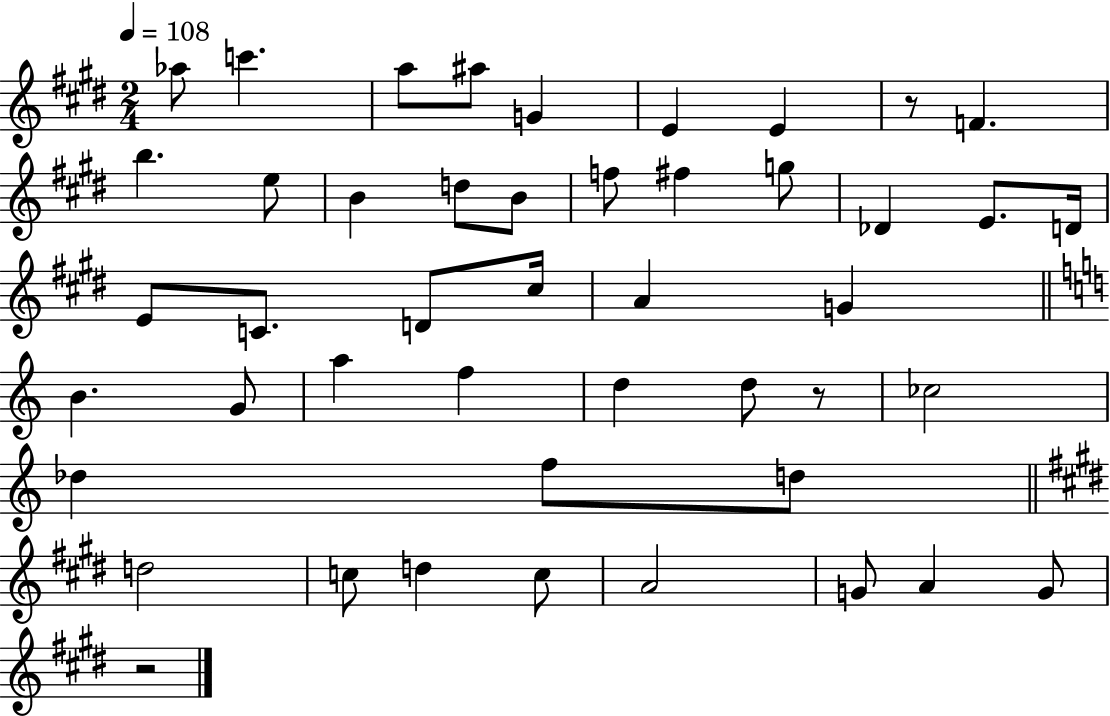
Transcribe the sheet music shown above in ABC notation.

X:1
T:
M:2/4
L:1/8
Q:1/4=108
K:E
_a =c'3 | a ^a =G2 | E2 E2 | z =F3 |
b3 e | B2 =d B | =f ^f2 =g | _D2 E3/2 =D/2 |
E =C3/2 =D ^c/2 | A2 =G2 ||
K:Am
B3 G | a2 f2 | d2 d z | _c4 |
_d2 f =d ||
K:E
=d4 | =c =d2 =c | A4 | =G A2 =G |
z4 |]